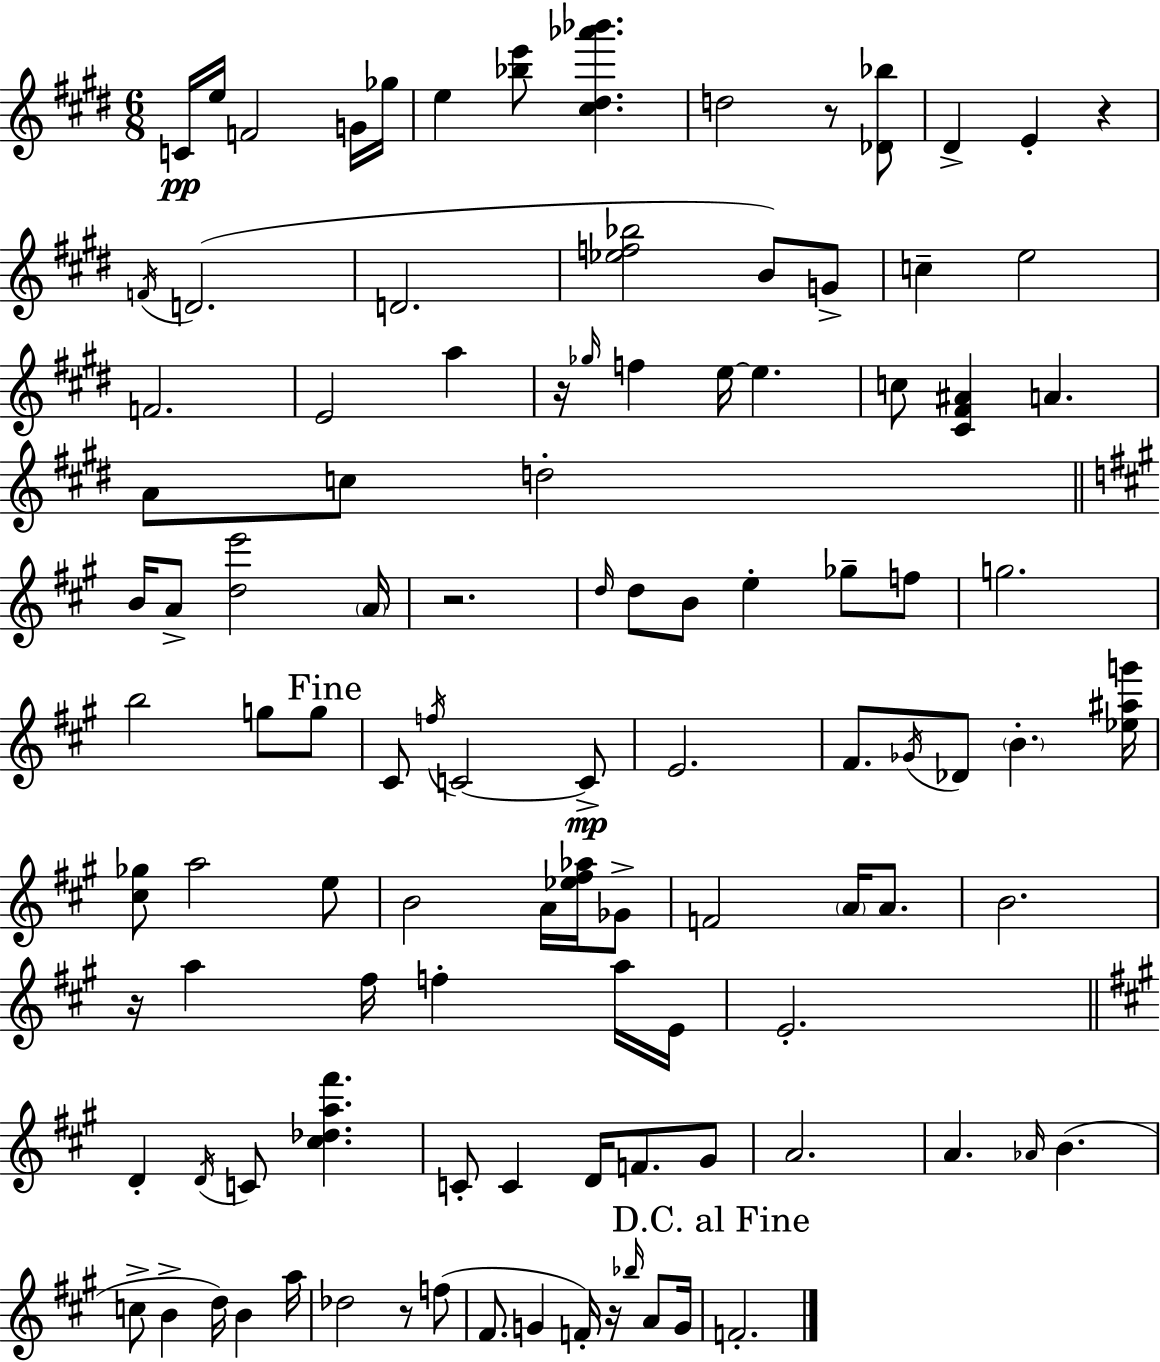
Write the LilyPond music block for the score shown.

{
  \clef treble
  \numericTimeSignature
  \time 6/8
  \key e \major
  c'16\pp e''16 f'2 g'16 ges''16 | e''4 <bes'' e'''>8 <cis'' dis'' aes''' bes'''>4. | d''2 r8 <des' bes''>8 | dis'4-> e'4-. r4 | \break \acciaccatura { f'16 } d'2.( | d'2. | <ees'' f'' bes''>2 b'8) g'8-> | c''4-- e''2 | \break f'2. | e'2 a''4 | r16 \grace { ges''16 } f''4 e''16~ e''4. | c''8 <cis' fis' ais'>4 a'4. | \break a'8 c''8 d''2-. | \bar "||" \break \key a \major b'16 a'8-> <d'' e'''>2 \parenthesize a'16 | r2. | \grace { d''16 } d''8 b'8 e''4-. ges''8-- f''8 | g''2. | \break b''2 g''8 g''8 | \once \override Score.RehearsalMark.break-visibility = #begin-of-line-invisible \once \override Score.RehearsalMark.self-alignment-X = #RIGHT \mark "Fine" cis'8 \acciaccatura { f''16 } c'2~ c'8->\mp | e'2. | fis'8. \acciaccatura { ges'16 } des'8 \parenthesize b'4.-. <ees'' ais'' g'''>16 | \break <cis'' ges''>8 a''2 e''8 | b'2 a'16 <ees'' fis'' aes''>16 ges'8-> | f'2 \parenthesize a'16 a'8. | b'2. | \break r16 a''4 fis''16 f''4-. a''16 e'16 | e'2.-. | \bar "||" \break \key a \major d'4-. \acciaccatura { d'16 } c'8 <cis'' des'' a'' fis'''>4. | c'8-. c'4 d'16 f'8. gis'8 | a'2. | a'4. \grace { aes'16 }( b'4. | \break c''8-> b'4-> d''16) b'4 a''16 | des''2 r8 f''8( | fis'8. g'4 f'16-.) r16 \grace { bes''16 } a'8 g'16 | f'2.-. | \break \once \override Score.RehearsalMark.break-visibility = #begin-of-line-invisible \once \override Score.RehearsalMark.self-alignment-X = #RIGHT \mark "D.C. al Fine" \bar "|."
}